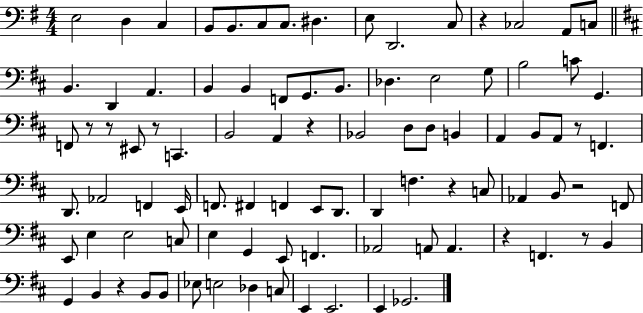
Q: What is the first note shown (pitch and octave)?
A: E3